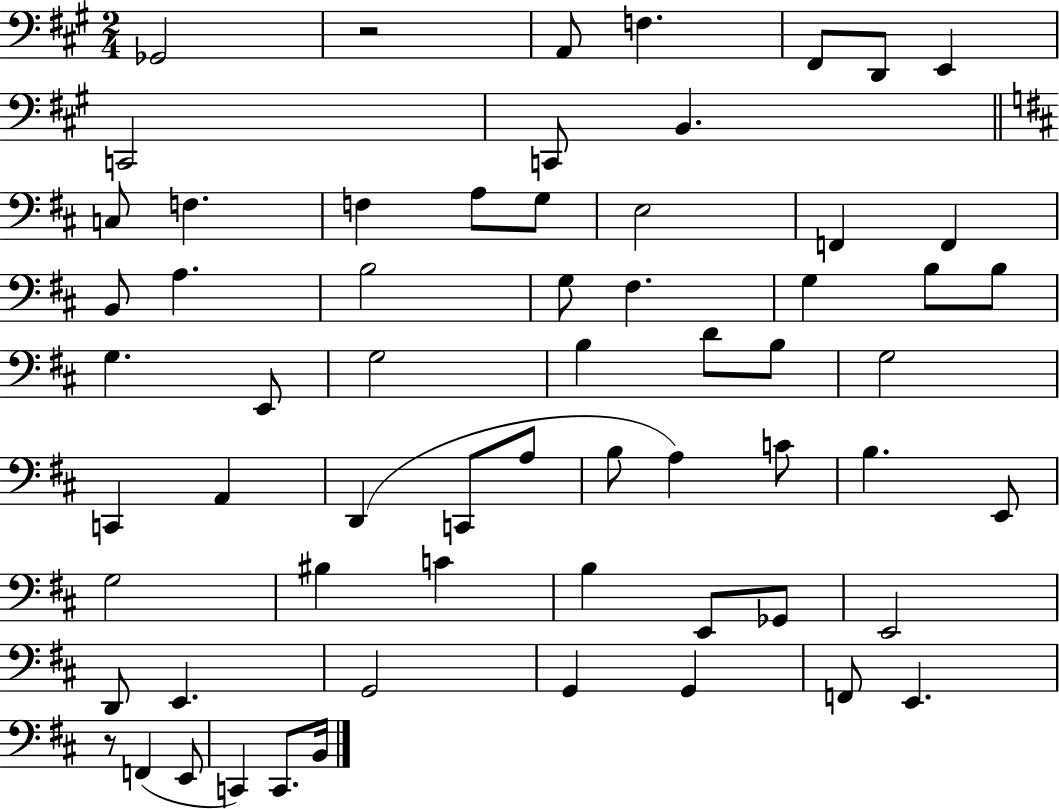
Gb2/h R/h A2/e F3/q. F#2/e D2/e E2/q C2/h C2/e B2/q. C3/e F3/q. F3/q A3/e G3/e E3/h F2/q F2/q B2/e A3/q. B3/h G3/e F#3/q. G3/q B3/e B3/e G3/q. E2/e G3/h B3/q D4/e B3/e G3/h C2/q A2/q D2/q C2/e A3/e B3/e A3/q C4/e B3/q. E2/e G3/h B#3/q C4/q B3/q E2/e Gb2/e E2/h D2/e E2/q. G2/h G2/q G2/q F2/e E2/q. R/e F2/q E2/e C2/q C2/e. B2/s